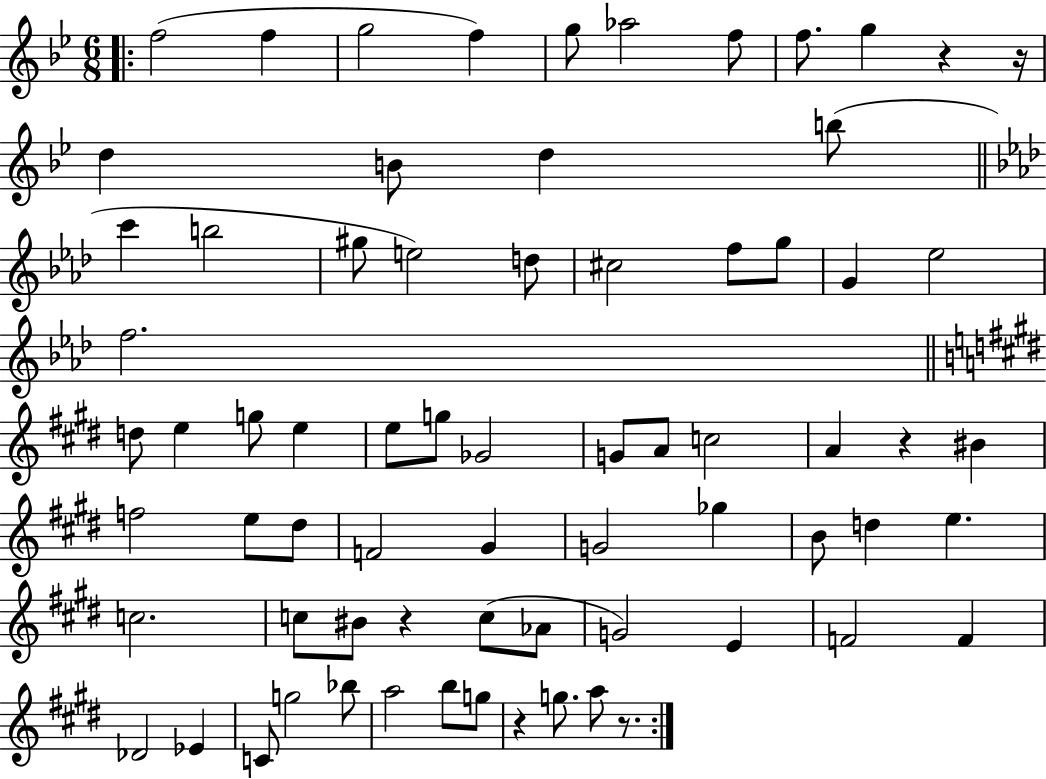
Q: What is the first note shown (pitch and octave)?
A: F5